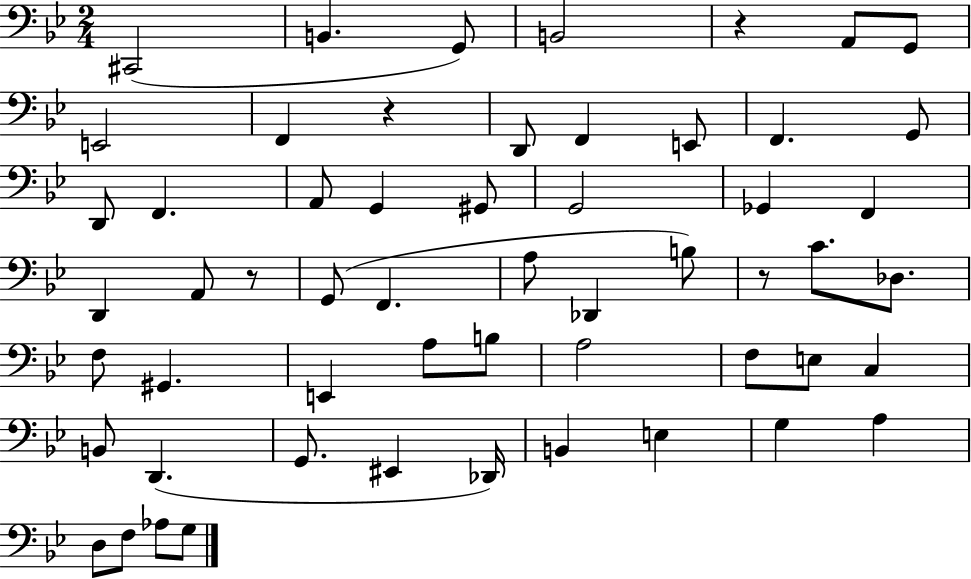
C#2/h B2/q. G2/e B2/h R/q A2/e G2/e E2/h F2/q R/q D2/e F2/q E2/e F2/q. G2/e D2/e F2/q. A2/e G2/q G#2/e G2/h Gb2/q F2/q D2/q A2/e R/e G2/e F2/q. A3/e Db2/q B3/e R/e C4/e. Db3/e. F3/e G#2/q. E2/q A3/e B3/e A3/h F3/e E3/e C3/q B2/e D2/q. G2/e. E#2/q Db2/s B2/q E3/q G3/q A3/q D3/e F3/e Ab3/e G3/e